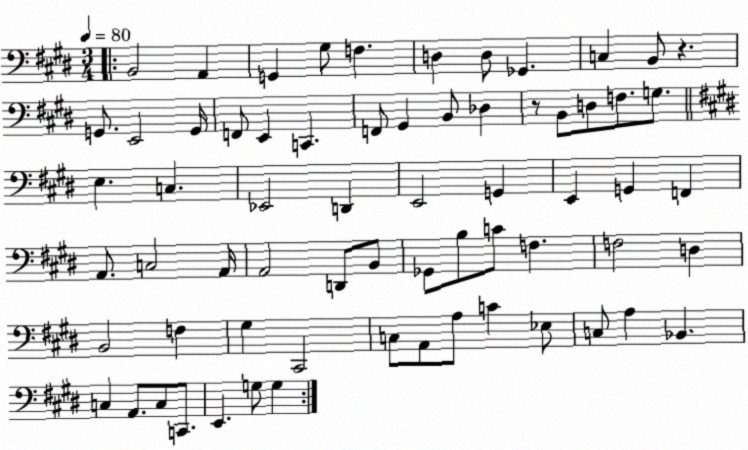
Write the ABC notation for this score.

X:1
T:
M:3/4
L:1/8
Q:1/4=80
K:E clef=bass
|: B,,4 A,,2 | =G,,2 ^G, =F,3 | =D,2 =D, _G,,3 | =C,2 B,, z3 |
=G,,3/2 E,,4 =G,,/2 | =F,, E,,2 =C,,3 | =F,, G,,2 B,, _D,2 | z B,, =D, =F,3/2 =G,3/2 ||
K:E clef=bass
E,3 =C,3 | _E,,4 =D,,2 | E,,4 =G,,2 | E,,2 =G,,2 =F,,2 |
A,,3/2 =C,4 A,,/2 | A,,4 =D,, B,, | _G,, B, =C =F,3 | =F,4 =D,2 |
B,,4 =F,2 | G,2 C,,4 | =C, A,, A, =C2 _E, | =C, A,2 _B,,3 |
=C,2 A,,3/2 =C, =C,,3/2 | E,,3 =G, =G,2 :|